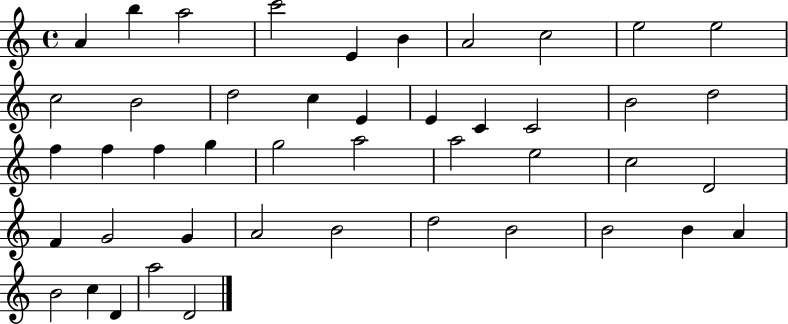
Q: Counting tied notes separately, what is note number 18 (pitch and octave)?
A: C4